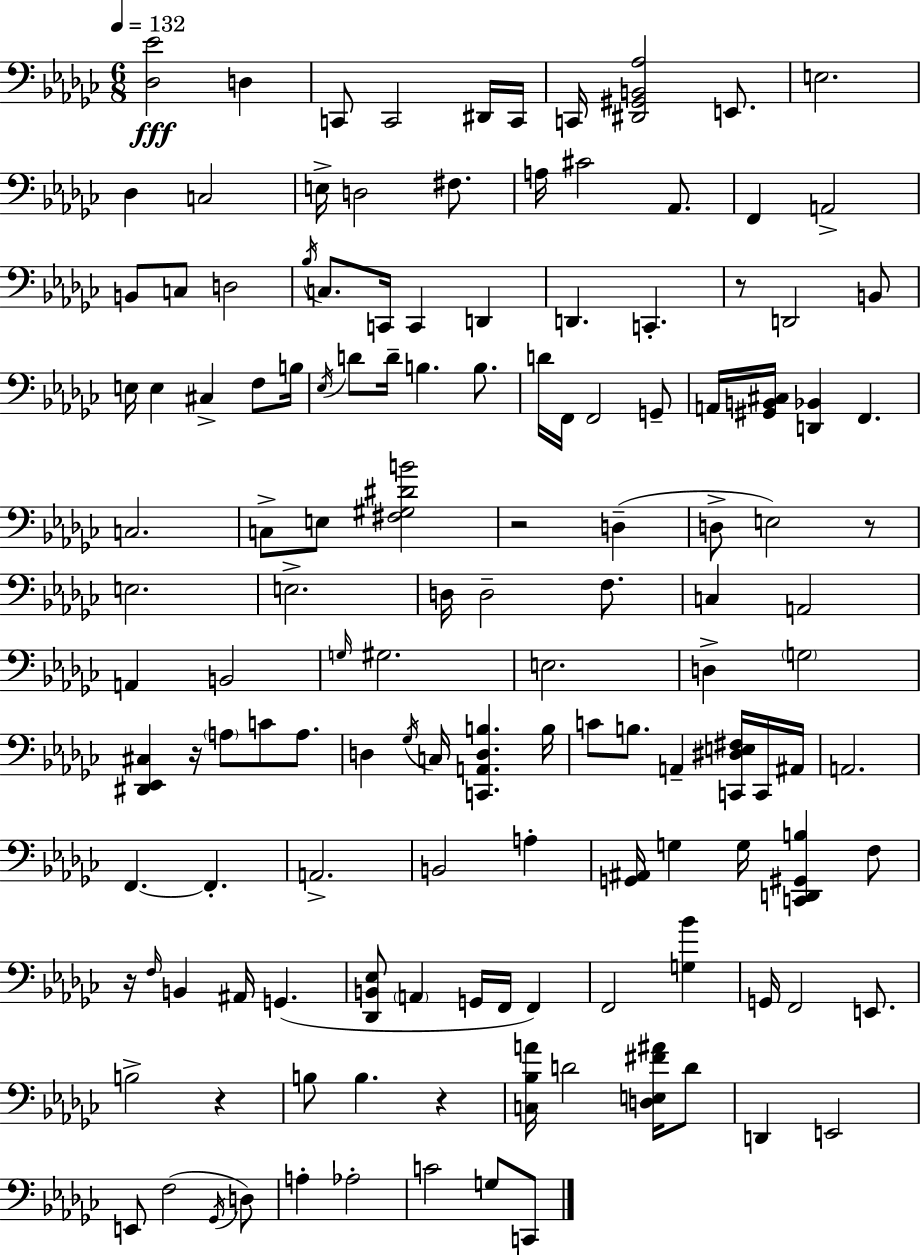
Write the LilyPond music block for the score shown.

{
  \clef bass
  \numericTimeSignature
  \time 6/8
  \key ees \minor
  \tempo 4 = 132
  <des ees'>2\fff d4 | c,8 c,2 dis,16 c,16 | c,16 <dis, gis, b, aes>2 e,8. | e2. | \break des4 c2 | e16-> d2 fis8. | a16 cis'2 aes,8. | f,4 a,2-> | \break b,8 c8 d2 | \acciaccatura { bes16 } c8. c,16 c,4 d,4 | d,4. c,4.-. | r8 d,2 b,8 | \break e16 e4 cis4-> f8 b16 | \acciaccatura { ees16 } d'8 d'16-- b4. b8. | d'16 f,16 f,2 g,8-- | a,16 <gis, b, cis>16 <d, bes,>4 f,4. | \break c2. | c8-> e8 <fis gis dis' b'>2 | r2 d4--( | d8-> e2) r8 | \break e2. | e2.-> | d16 d2-- f8. | c4 a,2 | \break a,4 b,2 | \grace { g16 } gis2. | e2. | d4-> \parenthesize g2 | \break <dis, ees, cis>4 r16 \parenthesize a8 c'8 a8. | d4 \acciaccatura { ges16 } c16 <c, a, d b>4. b16 | c'8 b8. a,4-- <c, dis e fis>16 c,16 ais,16 | a,2. | \break f,4.~ f,4.-. | a,2.-> | b,2 a4-. | <g, ais,>16 g4 g16 <c, d, gis, b>4 f8 | \break r16 \grace { f16 } b,4 ais,16 g,4.( | <des, b, ees>8 \parenthesize a,4 g,16 f,16 f,4) | f,2 <g bes'>4 | g,16 f,2 e,8. | \break b2-> r4 | b8 b4. r4 | <c bes a'>16 d'2 <d e fis' ais'>16 d'8 | d,4 e,2 | \break e,8 f2( \acciaccatura { ges,16 } d8) | a4-. aes2-. | c'2 g8 c,8 | \bar "|."
}